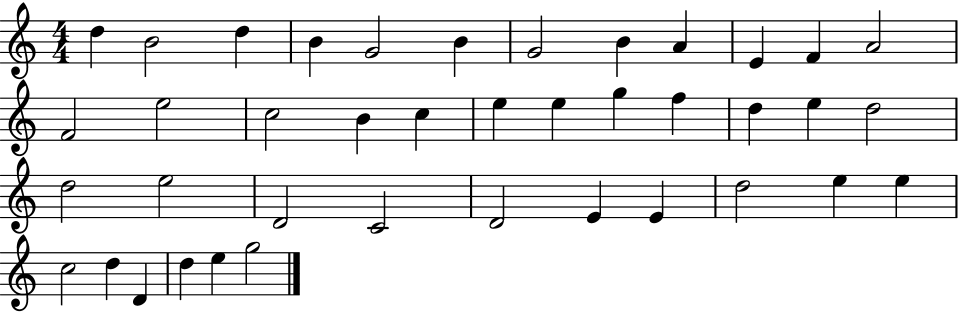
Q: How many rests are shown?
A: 0